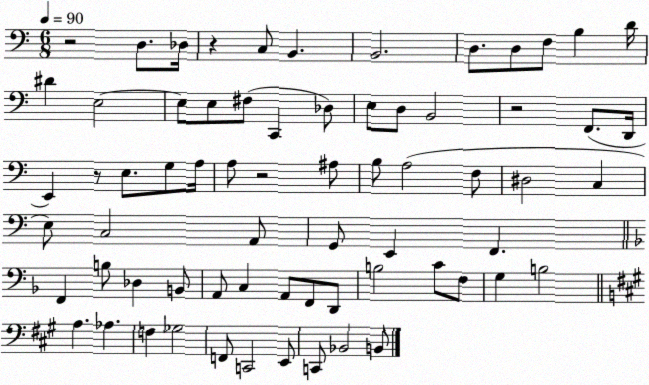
X:1
T:
M:6/8
L:1/8
Q:1/4=90
K:C clef=bass
z4 D,3/2 _D,/2 | z2 C, B,,3 | B,,6 | D,3/2 D, F, B,2 D/2 |
^D2 E,4- | E, E, (^F, C,,2 _D,) | E, D, B,,4 | z4 (F,,3/2 D,,/2 |
E,,2) z E,3/2 G, A,/2 | A, z4 ^A, | B, (A,4 F, | ^D,4 C,2 |
E,) C,4 A,, | G,, E,,2 F,,3 ||
K:F clef=bass
F,,2 =B, _D,2 =B,, | A,, C,2 A,, F,, D,, | =B,4 C F, | G,2 =B,4 ||
K:A clef=bass
A,3 _A,3 | =F,2 _G,4 | =F,, =C,,4 E,, | =C,, _B,,4 =B,, |]